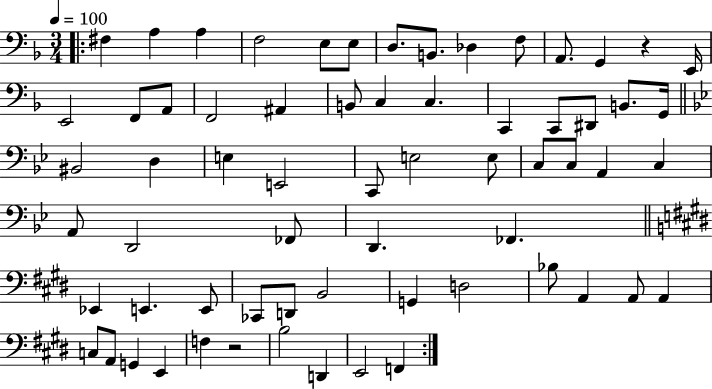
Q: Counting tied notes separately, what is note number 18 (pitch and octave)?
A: A#2